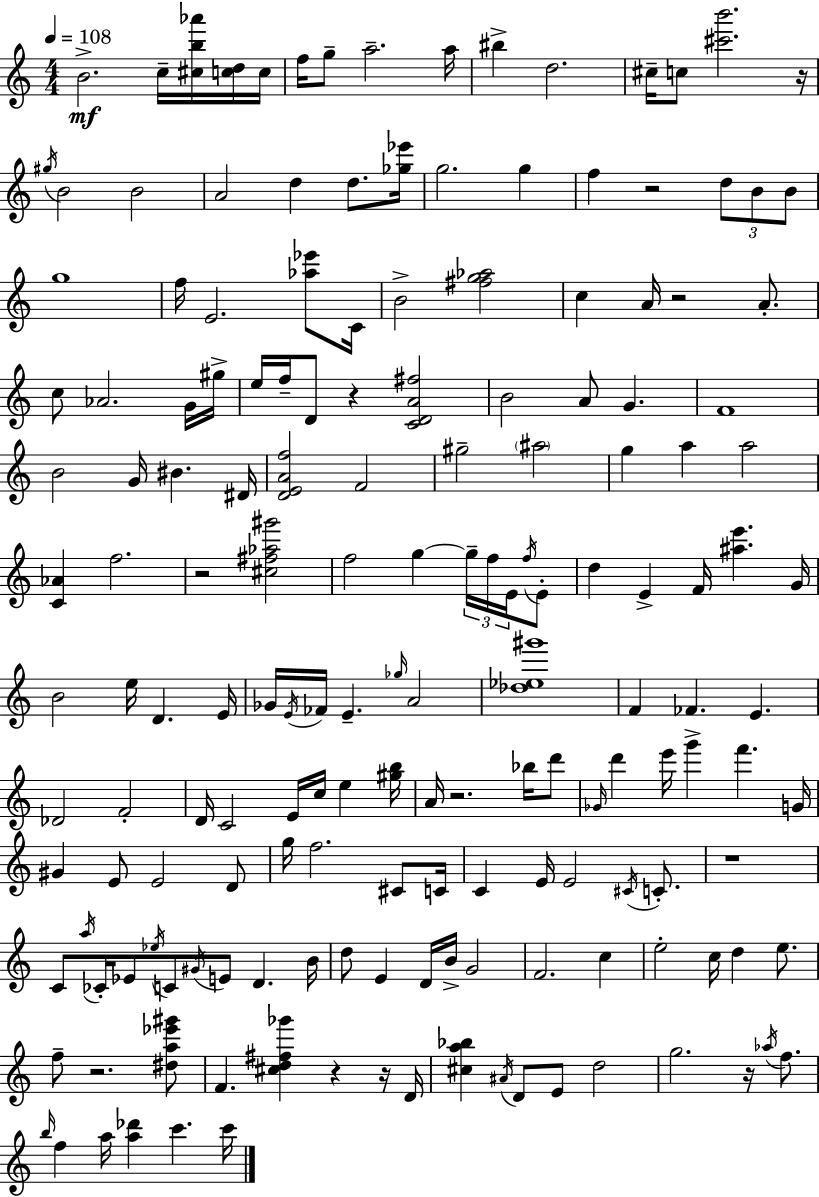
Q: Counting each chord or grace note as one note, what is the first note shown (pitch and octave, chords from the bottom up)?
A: B4